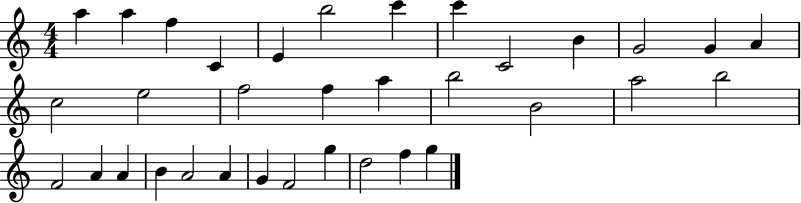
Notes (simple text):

A5/q A5/q F5/q C4/q E4/q B5/h C6/q C6/q C4/h B4/q G4/h G4/q A4/q C5/h E5/h F5/h F5/q A5/q B5/h B4/h A5/h B5/h F4/h A4/q A4/q B4/q A4/h A4/q G4/q F4/h G5/q D5/h F5/q G5/q